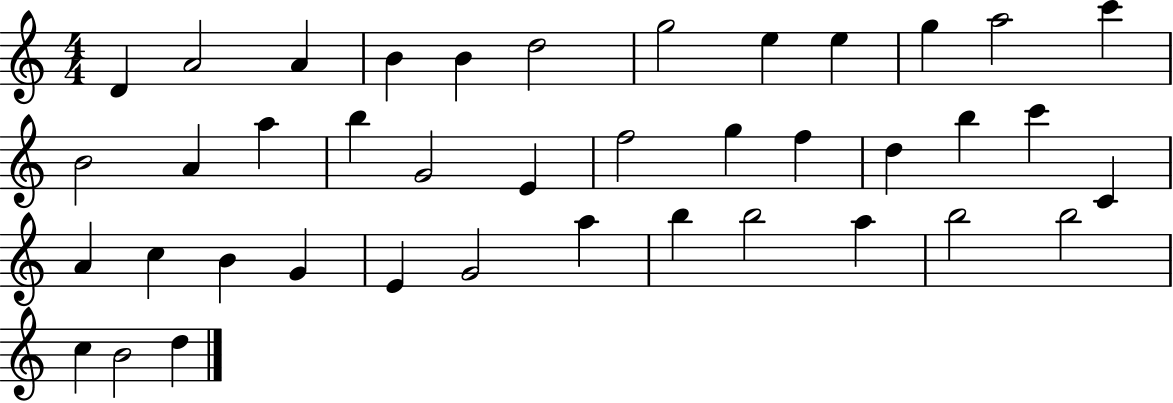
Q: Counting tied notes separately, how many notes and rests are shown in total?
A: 40